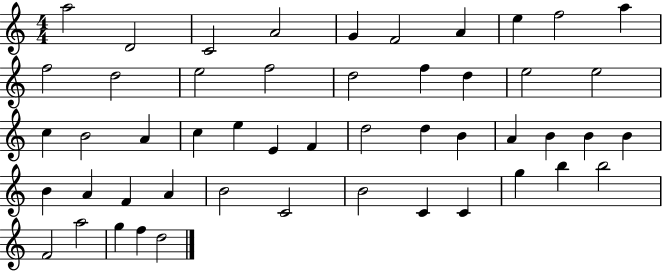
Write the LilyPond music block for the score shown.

{
  \clef treble
  \numericTimeSignature
  \time 4/4
  \key c \major
  a''2 d'2 | c'2 a'2 | g'4 f'2 a'4 | e''4 f''2 a''4 | \break f''2 d''2 | e''2 f''2 | d''2 f''4 d''4 | e''2 e''2 | \break c''4 b'2 a'4 | c''4 e''4 e'4 f'4 | d''2 d''4 b'4 | a'4 b'4 b'4 b'4 | \break b'4 a'4 f'4 a'4 | b'2 c'2 | b'2 c'4 c'4 | g''4 b''4 b''2 | \break f'2 a''2 | g''4 f''4 d''2 | \bar "|."
}